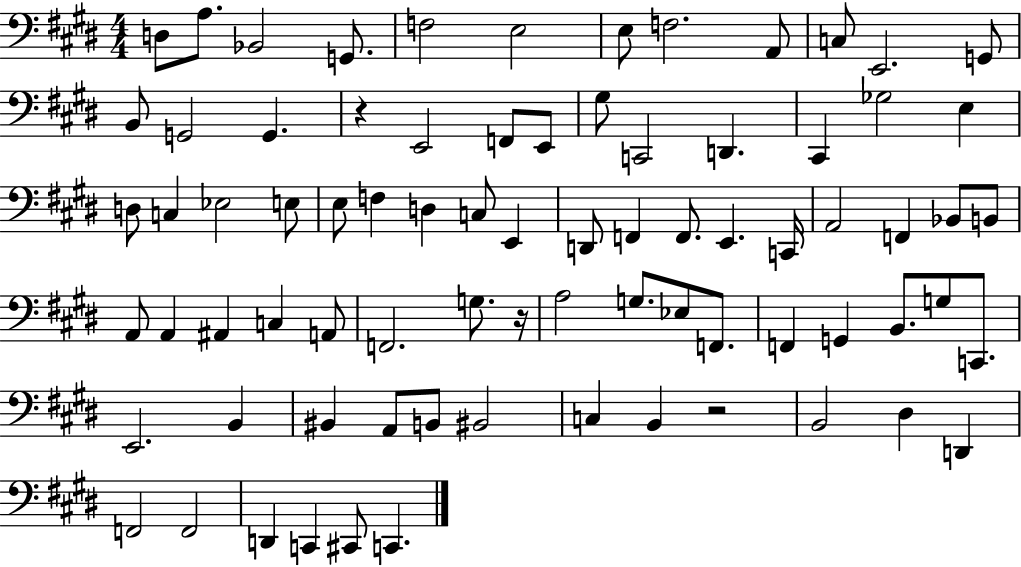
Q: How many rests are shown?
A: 3